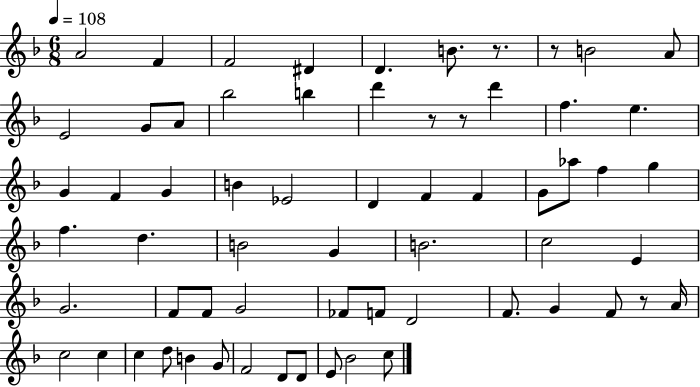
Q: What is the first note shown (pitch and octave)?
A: A4